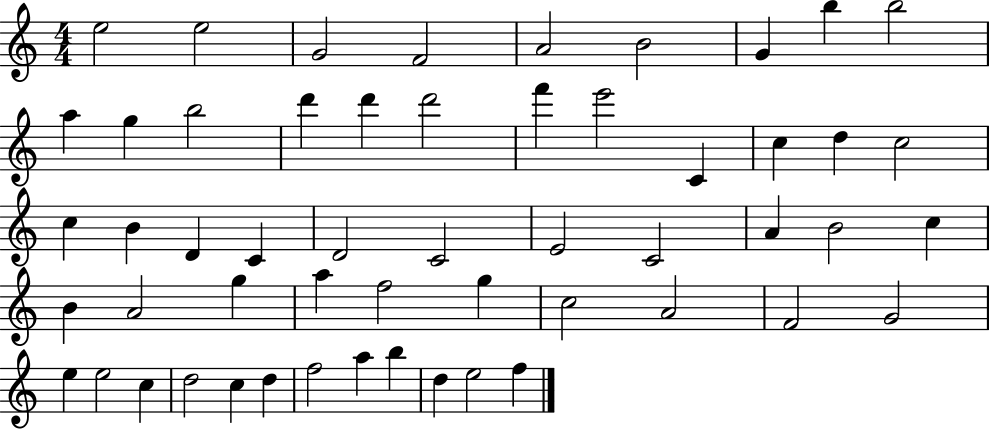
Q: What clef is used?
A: treble